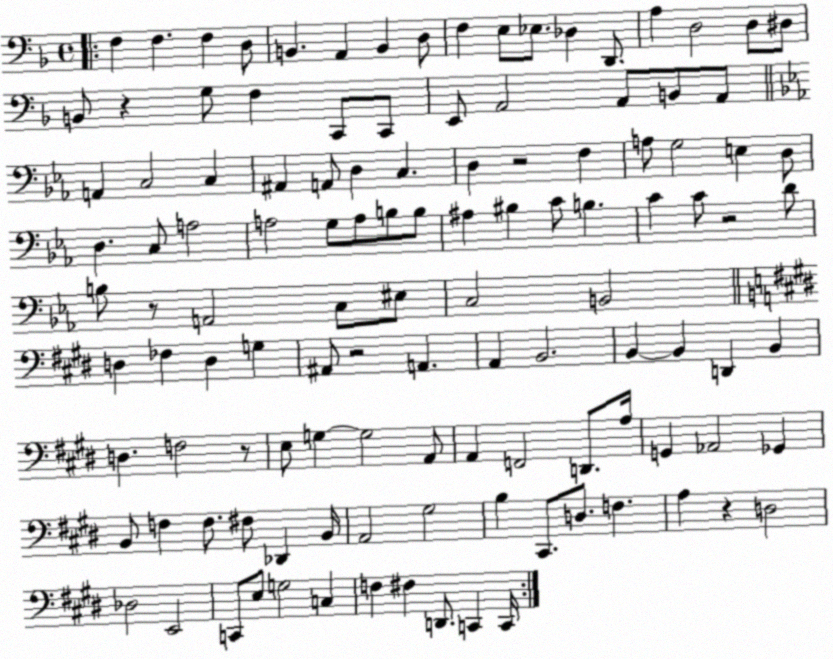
X:1
T:
M:C
L:1/8
K:F clef=bass
|: F,2 F,3 F,2 D, | =B,,3 A,,2 =B,,2 D, | F,2 E, _E,3/2 _D,2 =D,,3/2 | A,2 D,4 D, ^D, |
=B,, z2 G, F,2 C,, C,, | E,, A,,4 A,, =B,, A,, ||
K:Eb clef=bass
=A,,2 C,4 C,2 | ^A,,2 =A,, D,2 C,3 | D,2 z4 F,2 | =A, G,4 =E,2 D, |
D,3 C, =A,4 | =A,4 G, =A, =B, =B, | ^A,2 ^B,2 C =B,3 | C2 C z4 D |
=B, z =A,,4 C, ^E, | C,4 =B,,4 ||
K:E clef=bass
=D,2 _F,2 =D,2 =G,2 | ^A,, z4 =A,,3 | A,,2 B,,6 | B,,2- B,,2 =D,,2 B,,2 |
=D,3 =F,4 z | E, =G,2- =G,4 A,, | A,,2 =F,,4 =D,,3/2 A,/2 | =G,,2 _A,,4 _G,,2 |
B,, =F,2 =F,3/2 ^F, _D,,2 B,,/2 | A,,4 G,4 | B,2 C,,3/2 =D,3/2 =F,3 | A,2 z2 =D,4 |
_D,4 E,,4 | =C,, E, =G,4 =C,2 | =F,2 ^F,2 =D,,3/2 =C,,2 =C,,/2 :|